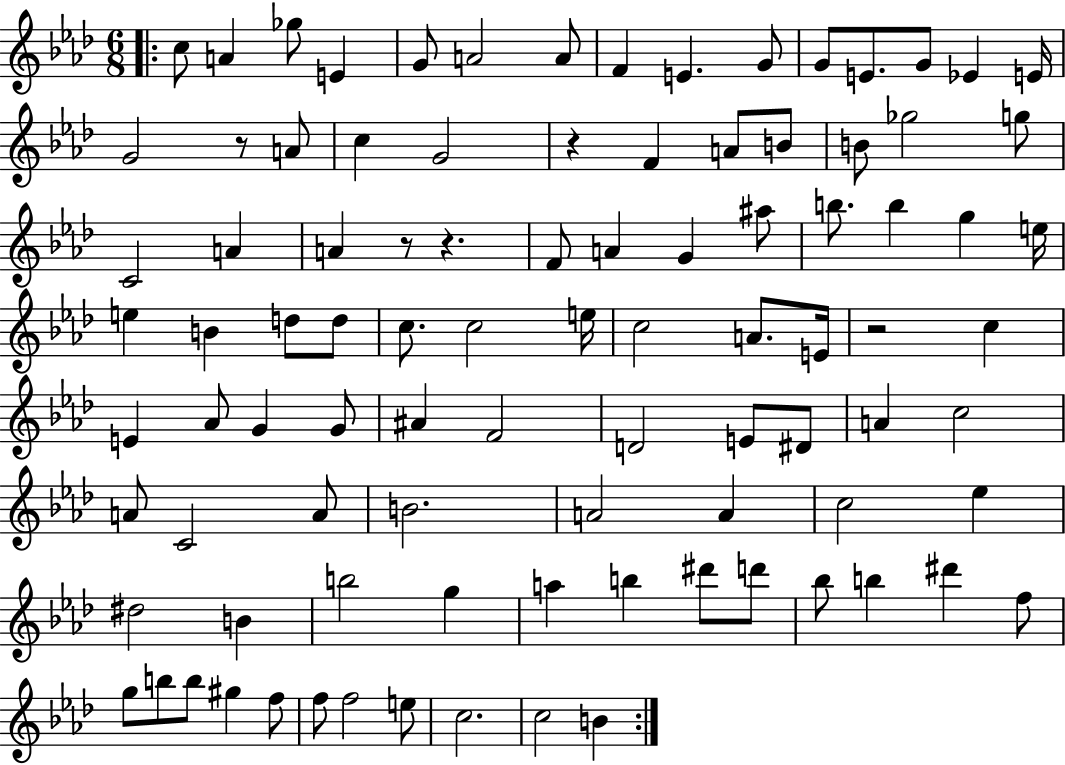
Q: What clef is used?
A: treble